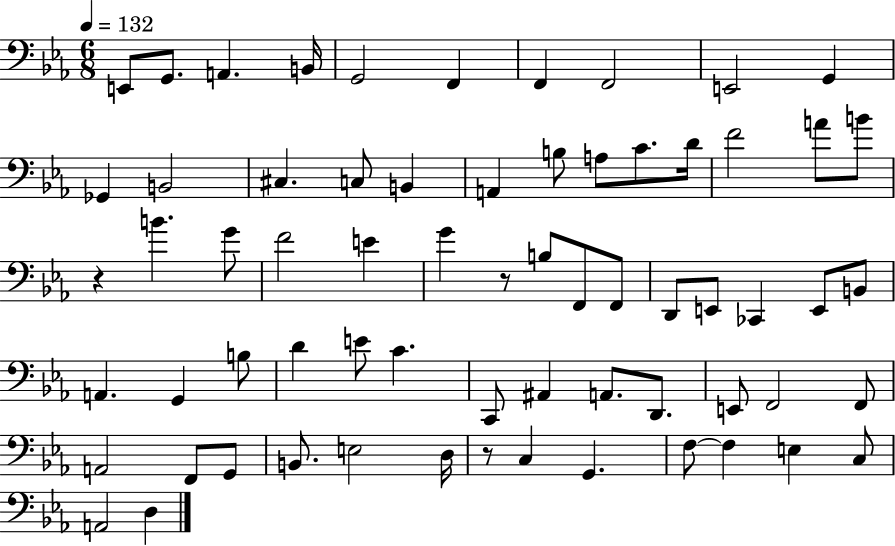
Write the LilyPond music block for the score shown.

{
  \clef bass
  \numericTimeSignature
  \time 6/8
  \key ees \major
  \tempo 4 = 132
  e,8 g,8. a,4. b,16 | g,2 f,4 | f,4 f,2 | e,2 g,4 | \break ges,4 b,2 | cis4. c8 b,4 | a,4 b8 a8 c'8. d'16 | f'2 a'8 b'8 | \break r4 b'4. g'8 | f'2 e'4 | g'4 r8 b8 f,8 f,8 | d,8 e,8 ces,4 e,8 b,8 | \break a,4. g,4 b8 | d'4 e'8 c'4. | c,8 ais,4 a,8. d,8. | e,8 f,2 f,8 | \break a,2 f,8 g,8 | b,8. e2 d16 | r8 c4 g,4. | f8~ f4 e4 c8 | \break a,2 d4 | \bar "|."
}